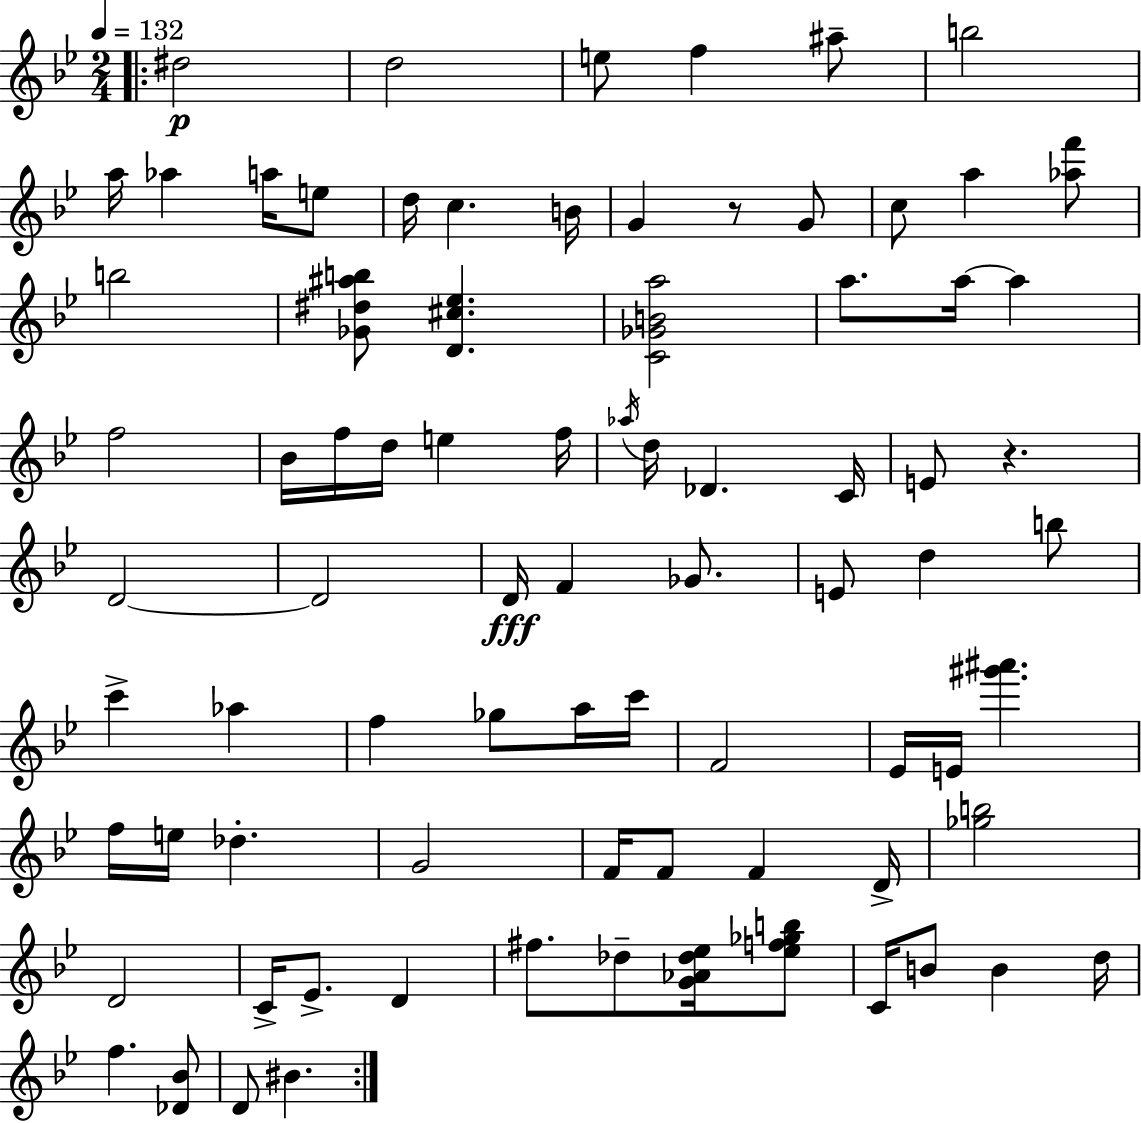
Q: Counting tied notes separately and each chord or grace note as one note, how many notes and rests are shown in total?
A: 81